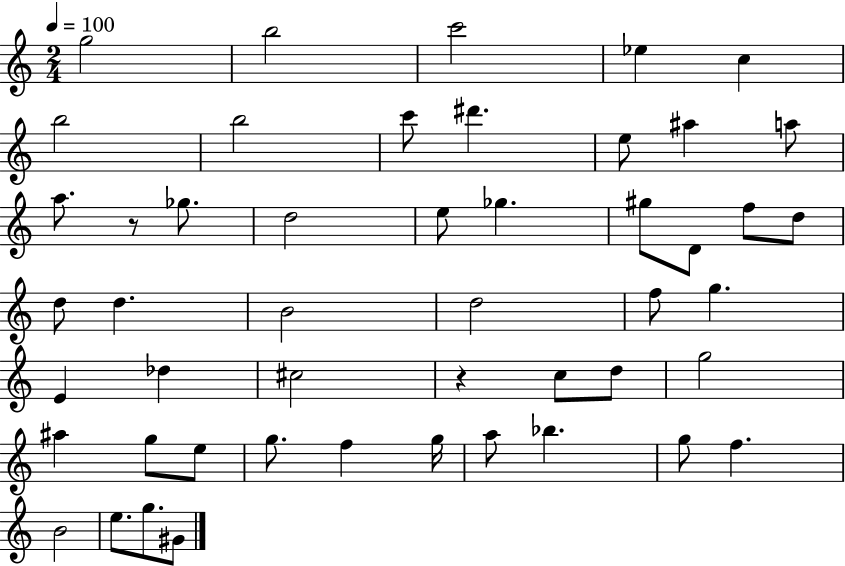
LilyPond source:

{
  \clef treble
  \numericTimeSignature
  \time 2/4
  \key c \major
  \tempo 4 = 100
  g''2 | b''2 | c'''2 | ees''4 c''4 | \break b''2 | b''2 | c'''8 dis'''4. | e''8 ais''4 a''8 | \break a''8. r8 ges''8. | d''2 | e''8 ges''4. | gis''8 d'8 f''8 d''8 | \break d''8 d''4. | b'2 | d''2 | f''8 g''4. | \break e'4 des''4 | cis''2 | r4 c''8 d''8 | g''2 | \break ais''4 g''8 e''8 | g''8. f''4 g''16 | a''8 bes''4. | g''8 f''4. | \break b'2 | e''8. g''8. gis'8 | \bar "|."
}